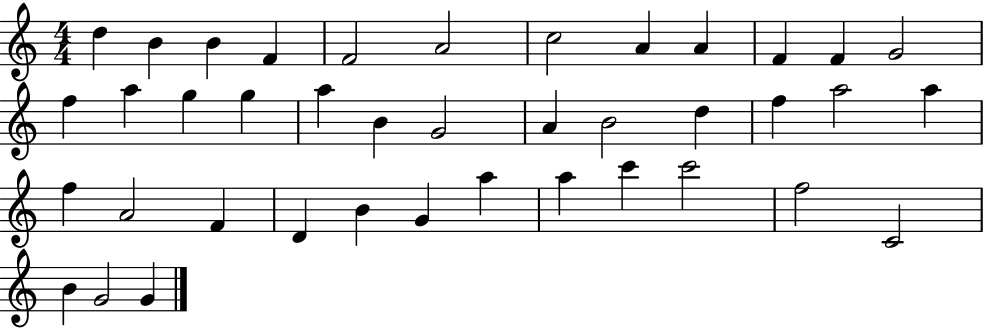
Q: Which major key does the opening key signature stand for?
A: C major